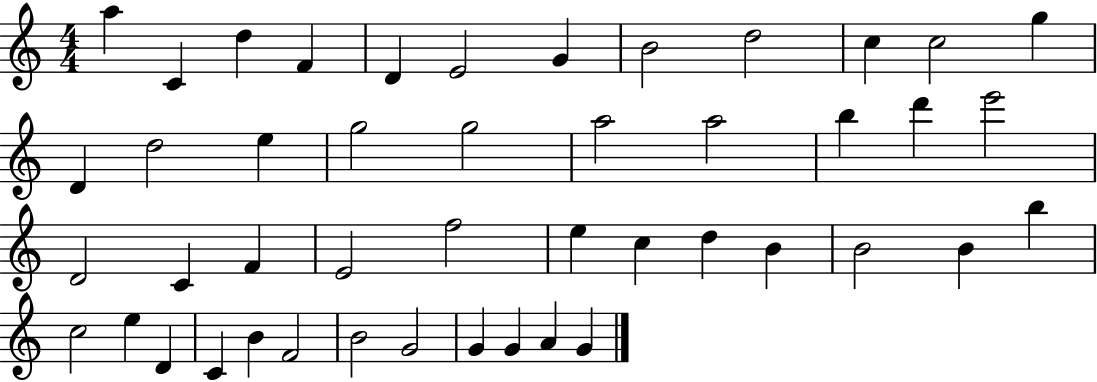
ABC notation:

X:1
T:
M:4/4
L:1/8
K:C
a2 C2 d2 F2 | D2 E4 G2 | B4 d4 | c2 c4 g2 |
D2 d4 e2 | g4 g4 | a4 a4 | b2 d'2 e'4 |
D4 C2 F2 | E4 f4 | e2 c2 d2 B2 | B4 B2 b2 |
c4 e2 D2 | C2 B2 F4 | B4 G4 | G2 G2 A2 G2 |]